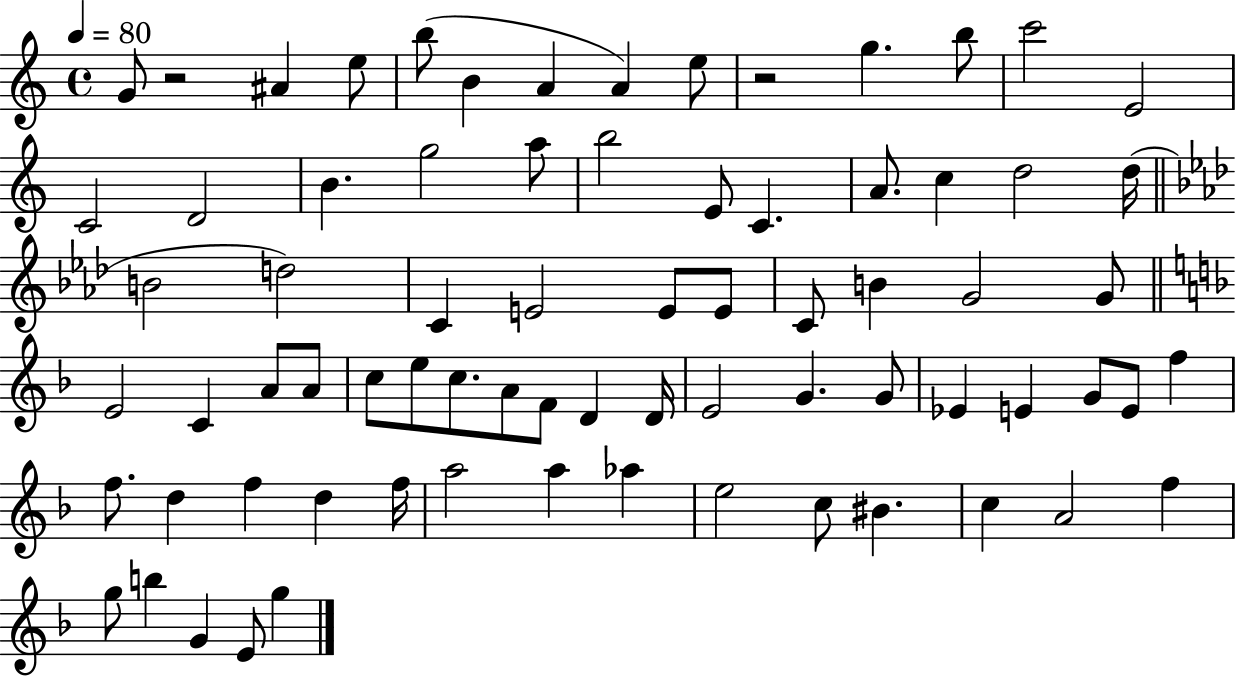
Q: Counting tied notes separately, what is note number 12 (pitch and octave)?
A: E4